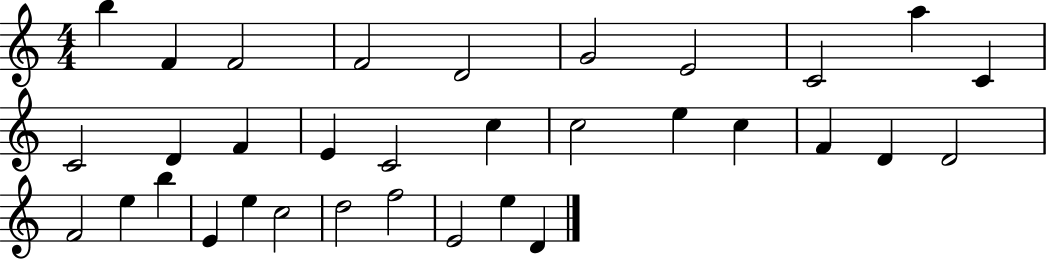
X:1
T:
M:4/4
L:1/8
K:C
b2 F2 F4 | F4 D4 | G4 E4 | C4 a2 C2 |
C4 D2 F2 | E2 C4 c2 | c4 e2 c2 | F2 D2 D4 |
F4 e2 b2 | E2 e2 c4 | d4 f4 | E4 e2 D2 |]